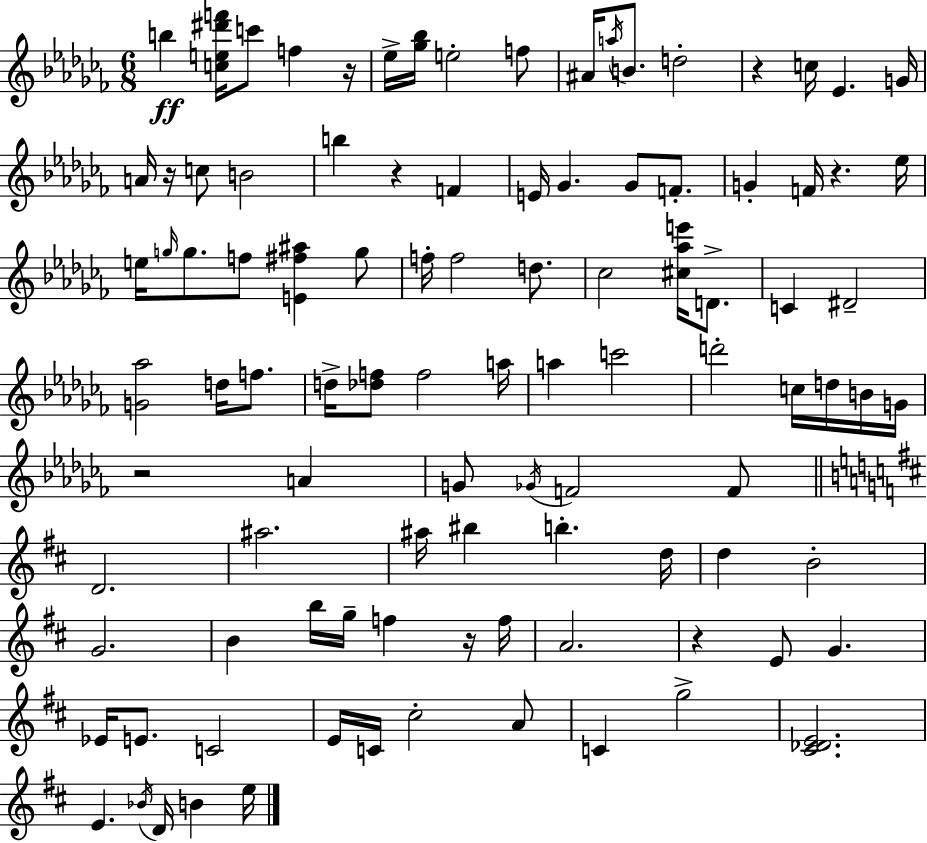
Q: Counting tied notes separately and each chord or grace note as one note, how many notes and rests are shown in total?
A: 100